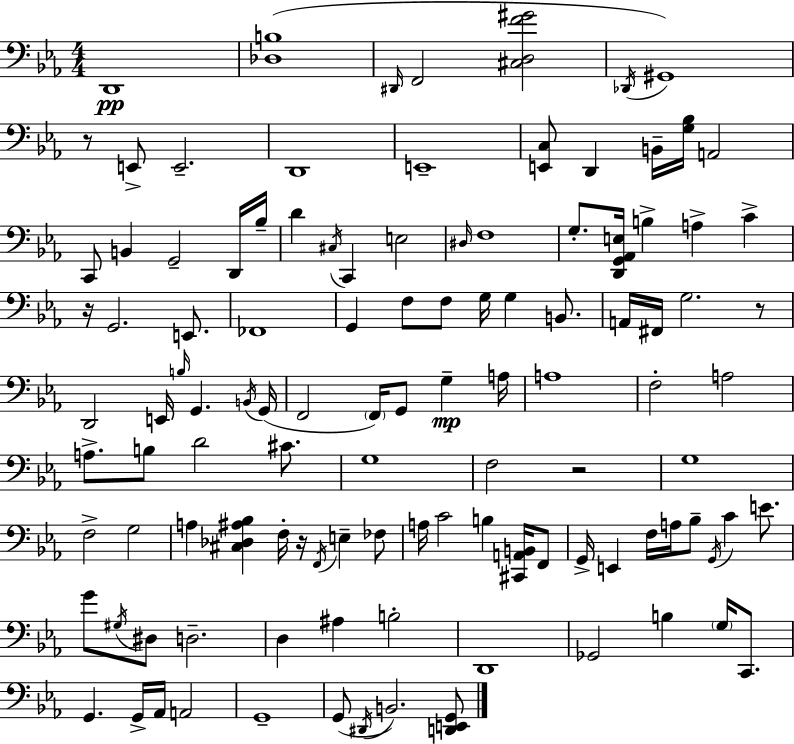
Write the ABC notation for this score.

X:1
T:
M:4/4
L:1/8
K:Cm clef=bass
!pp!D,,8 | ([_D,=B,]8 | {^D,,/2} F,,4 [^C,=D,F^G]4 | {/_D,,/2} ^G,,8) |
z !accent!=E,, !tenuto!=E,,6 | D,,8 | !tenuto!=E,,8 | [=E,,C,] D,,2 !tenuto!=B,,/2 [G,_B,]/2 =A,,4 |
C,, =B,,2 !tenuto!G,,4 D,,/2 !tenuto!_B,/2 | D2 {/^C,/2} =C,,2 =E,4 | {^D,/2} F,8 | .G,3/2 [D,,G,,A,,=E,]/2 !accent!=B,2 !accent!=A,2 !accent!C2 |
z/2 G,,6 =E,,3/2 | _F,,8 | G,,2 F, F, G,/2 G,2 =B,,3/2 | =A,,/2 ^F,,/2 G,6 z |
D,,4 =E,,/2 {=B,/2} G,,3 {/=B,,/2} (G,,/2 | F,,4 F,,/2) G,, !mp!!tenuto!G,2 =A,/2 | =A,8 | .F,4 =A,4 |
!accent!=A,3/2 =B, D4 ^C3/2 | G,8 | F,4 z4 | G,8 |
!accent!F,4 G,4 | =A,2 [^C,_D,^A,B,]2 .F,/2 z/2 {/F,,/2} !tenuto!=E,2 _F, | =A,/2 C4 =B,2 [^C,,=A,,=B,,]/2 F,, | !accent!G,,/2 =E,,2 F,/2 =A,/2 !tenuto!B, {/G,,/2} C2 =E3/2 |
G {/^G,/2} ^D, !tenuto!=D,6 | D,2 ^A,2 .=B,4 | D,,8 | _G,,4 =B,2 =G,/2 C,,3/2 |
G,,3 !accent!G,,/2 A,,/2 =A,,4 | !tenuto!G,,8 | (G,, {/^D,,/2} =B,,6) [=D,,=E,,G,,] |]